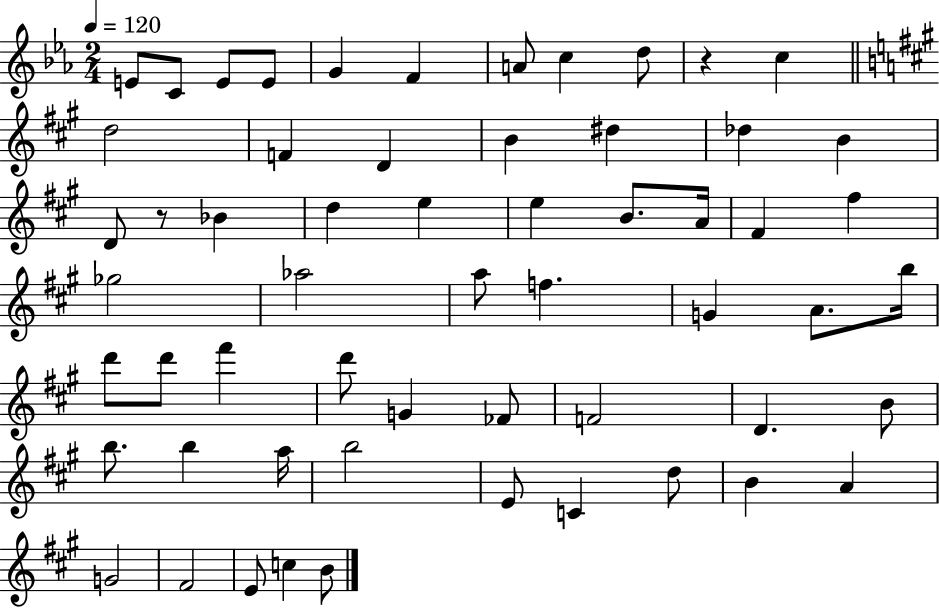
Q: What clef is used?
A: treble